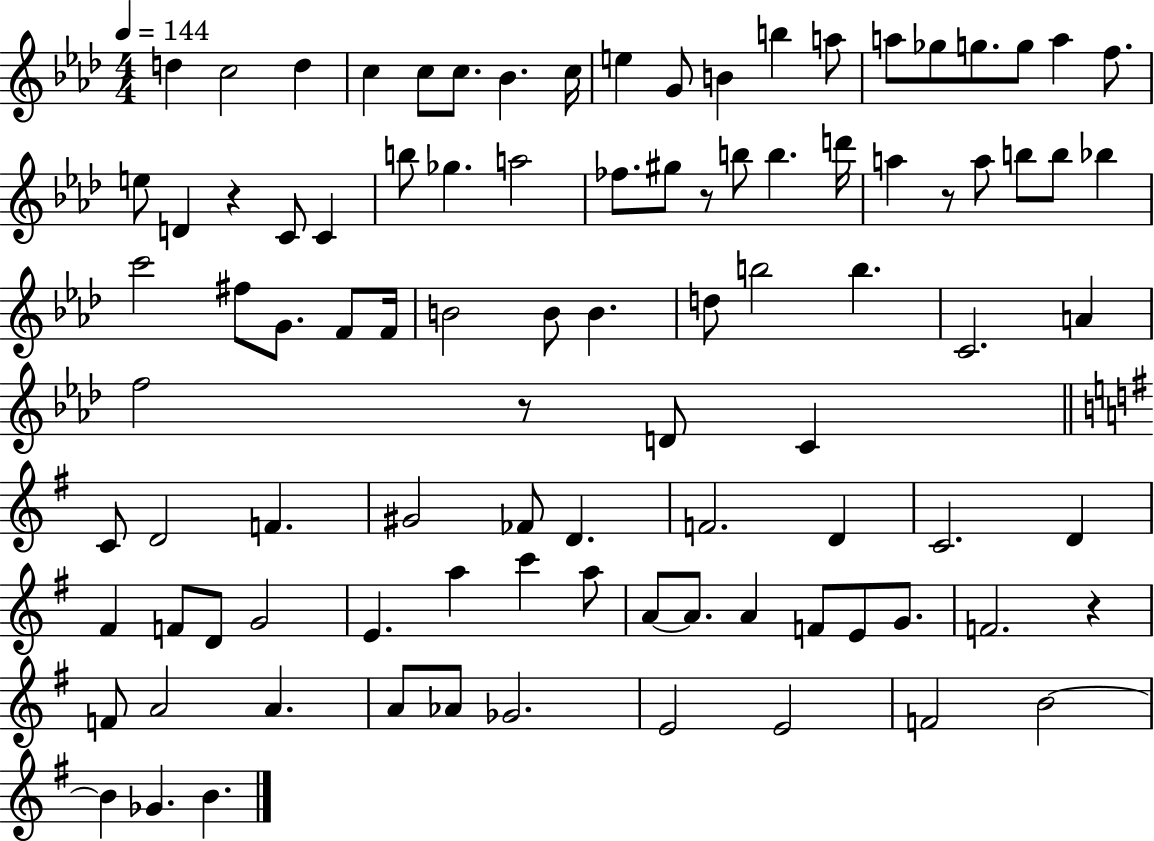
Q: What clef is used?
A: treble